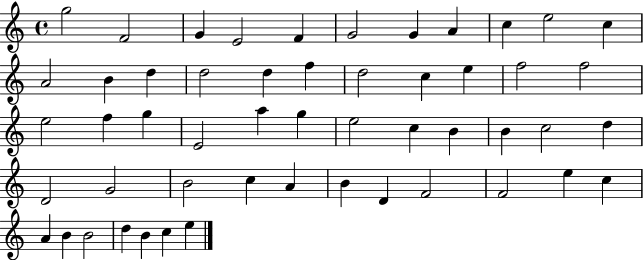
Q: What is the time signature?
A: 4/4